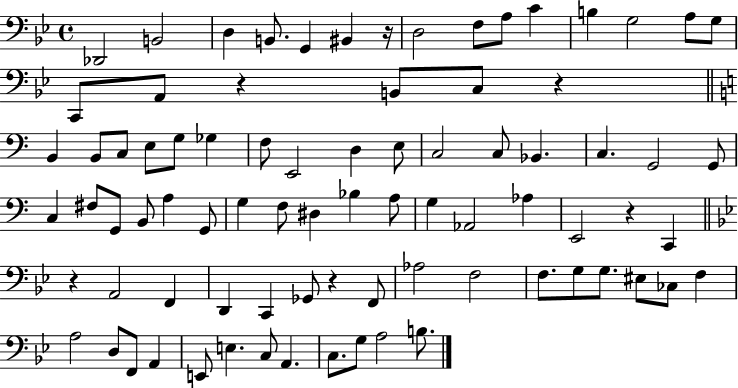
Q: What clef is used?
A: bass